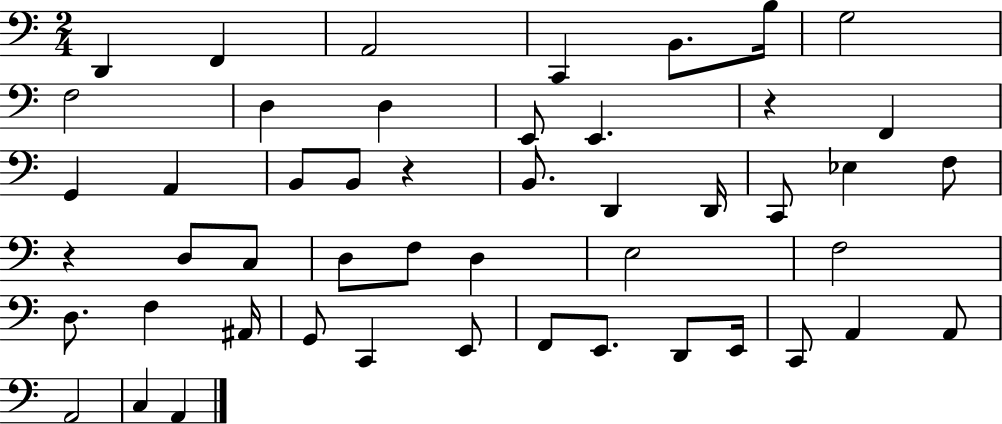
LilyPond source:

{
  \clef bass
  \numericTimeSignature
  \time 2/4
  \key c \major
  d,4 f,4 | a,2 | c,4 b,8. b16 | g2 | \break f2 | d4 d4 | e,8 e,4. | r4 f,4 | \break g,4 a,4 | b,8 b,8 r4 | b,8. d,4 d,16 | c,8 ees4 f8 | \break r4 d8 c8 | d8 f8 d4 | e2 | f2 | \break d8. f4 ais,16 | g,8 c,4 e,8 | f,8 e,8. d,8 e,16 | c,8 a,4 a,8 | \break a,2 | c4 a,4 | \bar "|."
}